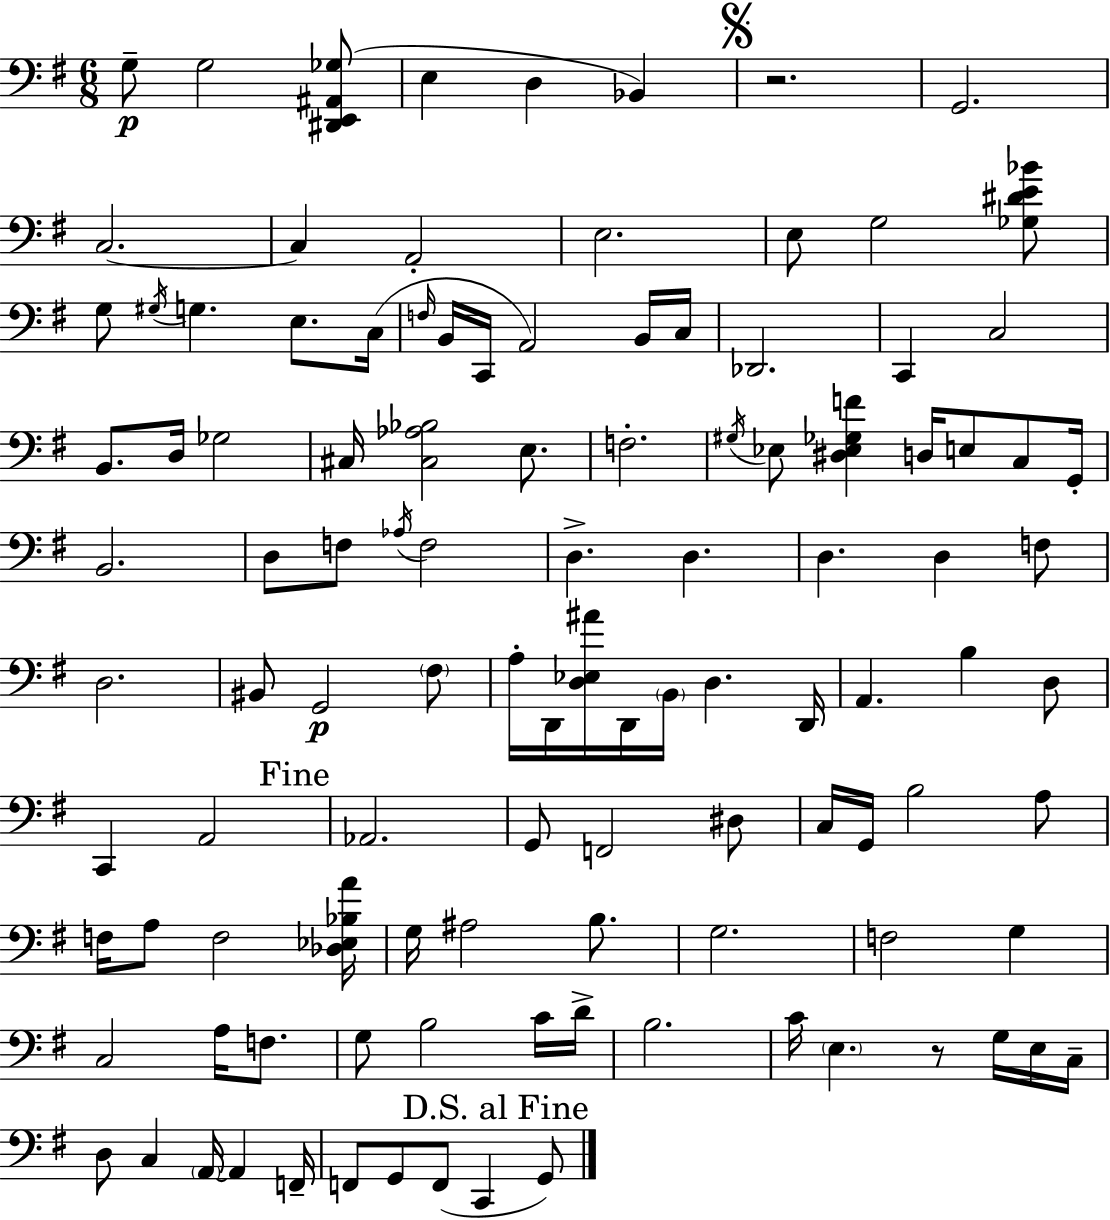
X:1
T:
M:6/8
L:1/8
K:Em clef=bass
!p!!tenuto!G, G,4 ([^D,,E,,^A,,_G,] | E,2 D,2 _B,,2) !segno!| z6 | G,,6 |
C,6- | C,2 .A,,4 | E,6 | E, G,4 [_G,^DE_B] |
G, {/^G,/2} =G,3 E,3/2 (C,/2 | {=F,/2} B,,/2 C,,/2 A,,4) B,,/2 C,/2 | _D,,6 | C,,2 C,4 |
B,,3/2 D,/2 _G,4 | ^C,/2 [^C,_A,_B,]4 E,3/2 | .=F,6 | {/^G,/2} _E, [^D,_E,_G,=F]2 =D,/2 =E, C, .=G,,/2 |
B,,6 | D, =F, {/_A,/2} =F,4 | !accent!D,3 D,3 | D,3 D,2 =F, |
D,6 | ^B,, !p!G,,4 F, | .A,/2 D,,/2 [D,_E,^A]/2 D,,/2 B,,/2 D,3 D,,/2 | A,,3 B,2 D, |
C,,2 A,,4 "^Fine"| _A,,6 | G,, =F,,4 ^D, | C,/2 G,,/2 B,4 A, |
=F,/2 A, =F,4 [_D,_E,_B,A]/2 | G,/2 ^A,4 B,3/2 | G,6 | =F,4 G,2 |
C,4 A,/2 =F,3/2 | G, B,4 C/2 !accent!D/2 | B,6 | C/2 E,3 z G,/2 E,/2 !tenuto!C,/2 |
D, C,2 A,,/2- A,,2 !tenuto!=F,,/2 | =F,, G,, (=F,, C,,2 G,,) "^D.S. al Fine"|]